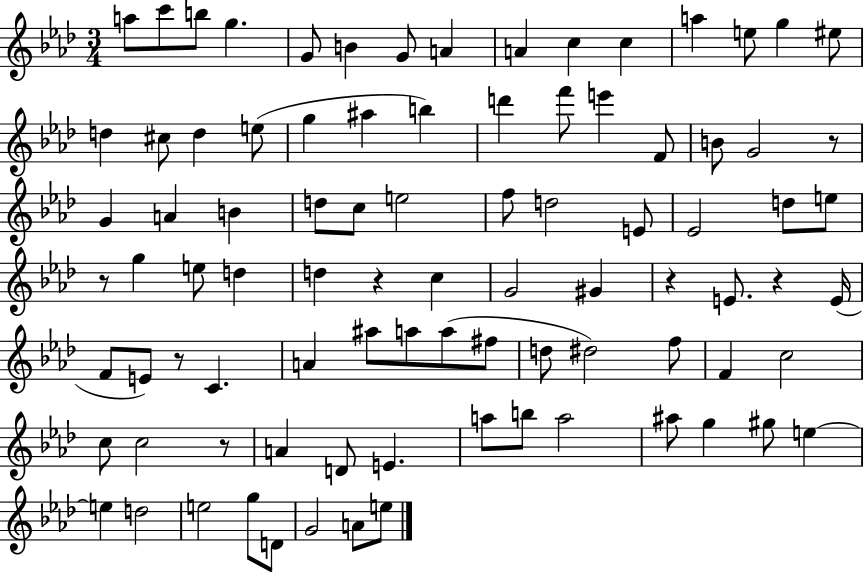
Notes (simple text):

A5/e C6/e B5/e G5/q. G4/e B4/q G4/e A4/q A4/q C5/q C5/q A5/q E5/e G5/q E#5/e D5/q C#5/e D5/q E5/e G5/q A#5/q B5/q D6/q F6/e E6/q F4/e B4/e G4/h R/e G4/q A4/q B4/q D5/e C5/e E5/h F5/e D5/h E4/e Eb4/h D5/e E5/e R/e G5/q E5/e D5/q D5/q R/q C5/q G4/h G#4/q R/q E4/e. R/q E4/s F4/e E4/e R/e C4/q. A4/q A#5/e A5/e A5/e F#5/e D5/e D#5/h F5/e F4/q C5/h C5/e C5/h R/e A4/q D4/e E4/q. A5/e B5/e A5/h A#5/e G5/q G#5/e E5/q E5/q D5/h E5/h G5/e D4/e G4/h A4/e E5/e